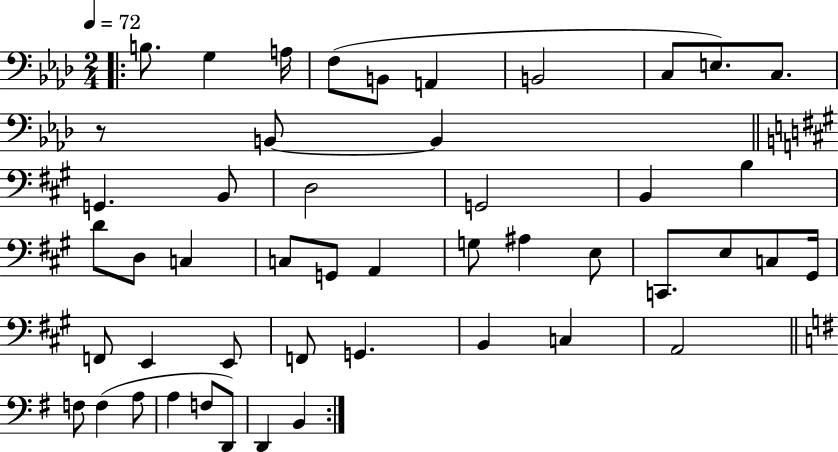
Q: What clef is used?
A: bass